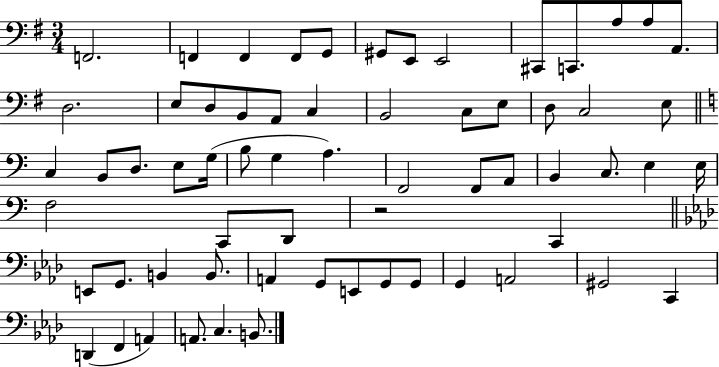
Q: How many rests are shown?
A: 1